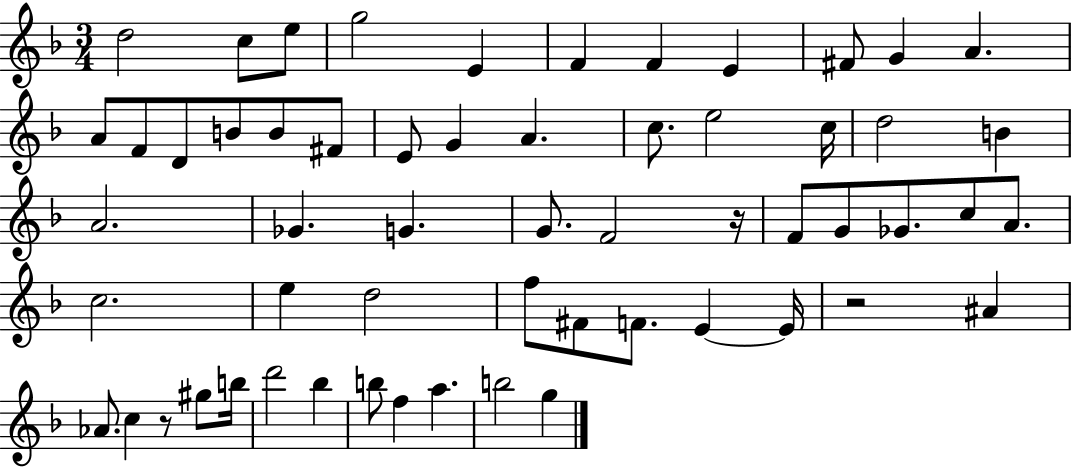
D5/h C5/e E5/e G5/h E4/q F4/q F4/q E4/q F#4/e G4/q A4/q. A4/e F4/e D4/e B4/e B4/e F#4/e E4/e G4/q A4/q. C5/e. E5/h C5/s D5/h B4/q A4/h. Gb4/q. G4/q. G4/e. F4/h R/s F4/e G4/e Gb4/e. C5/e A4/e. C5/h. E5/q D5/h F5/e F#4/e F4/e. E4/q E4/s R/h A#4/q Ab4/e. C5/q R/e G#5/e B5/s D6/h Bb5/q B5/e F5/q A5/q. B5/h G5/q